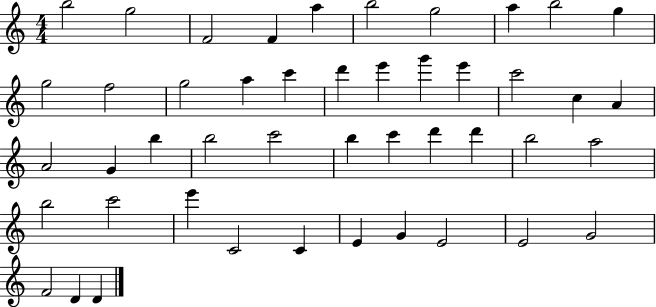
X:1
T:
M:4/4
L:1/8
K:C
b4 g4 | F4 F2 a2 | b4 g4 | a2 b4 g2 |
g4 f4 | g4 a2 c'2 | d'2 e'2 g'2 e'2 | c'4 c2 A2 |
A4 G2 b2 | b4 c'4 | b2 c'2 d'2 d'2 | b4 a4 |
b4 c'4 | e'2 C4 C2 | E2 G2 E4 | E4 G4 |
F4 D2 D2 |]